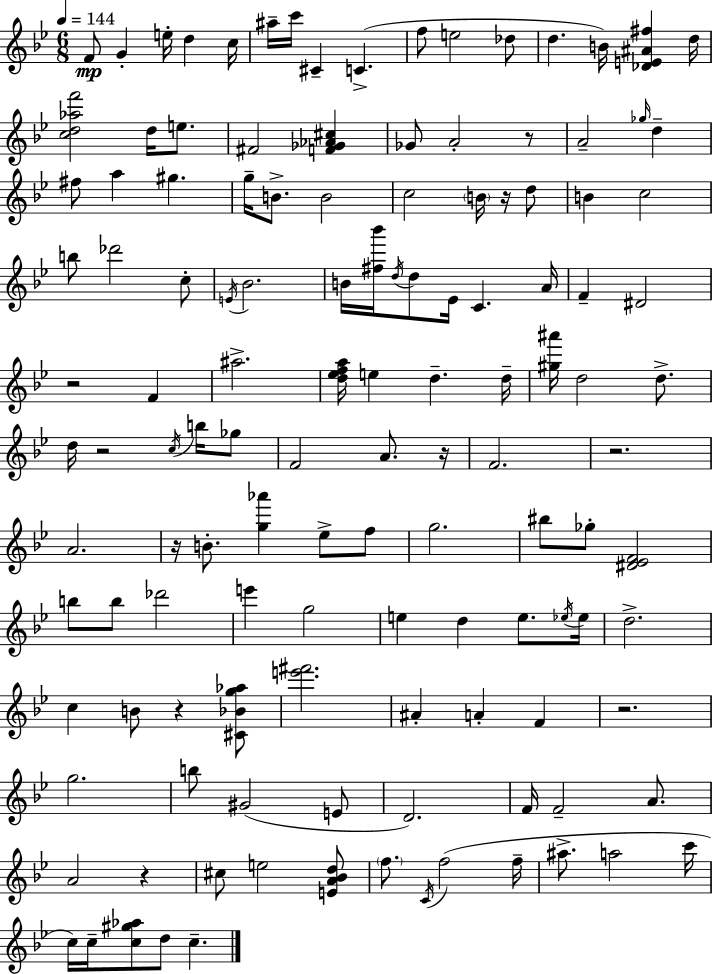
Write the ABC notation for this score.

X:1
T:
M:6/8
L:1/8
Q:1/4=144
K:Gm
!mp!F .G2 .=e/2 d2 c/2 | !tenuto!^a/2 c'/2 !tenuto!^C2 (!accent!=C3 | f =e4 _d | d3 =B/2) [_D=E^A^f]2 =d/2 |
[cd_af']4 d/2 =e3/2 | ^F4 [=F_G_A^c]2 | _G .A4 z | !tenuto!A4 {_g/2} !tenuto!d2 |
^f a2 ^g3 | !tenuto!g/2 !accent!=B3/2 =B4 | c4 =B/2 z/2 d | =B2 c4 |
=b _d'4 .c | {/=E/2} B6 | =B/2 [^f_b']/2 {/d/2} d E/2 C3 A/2 | !tenuto!F2 ^D4 |
z4 F2 | !accent!^a6 | [defa]/2 =e2 !tenuto!d3 !tenuto!d/2 | [^g^a']/2 d4 !accent!d3/2 |
d/2 z4 {/c/2} =b/2 _g | F4 A3/2 z/2 | F6 | z6 |
A6 | z/2 .=B3/2 [g_a']2 !accent!e f | g6 | ^b ._g [^DEF]4 |
=b =b _d'4 | =e'2 g4 | =e2 d2 =e3/2 {/_e/2} _e/2 | !accent!d6 |
c2 =B z2 [^C_Bg_a] | [=e'^f']6 | .^A2 .=A2 F2 | z6 |
g6 | =b (^G4 =E | D6) | F/2 !tenuto!F4 A3/2 |
A4 z2 | ^c =e4 [=EABd] | f3/2 {/C/2} (f4 !tenuto!f/2 | !accent!^a3/2 =a4 c'/2 |
c/2) !tenuto!c/2 [c^g_a] d !tenuto!c3 |]